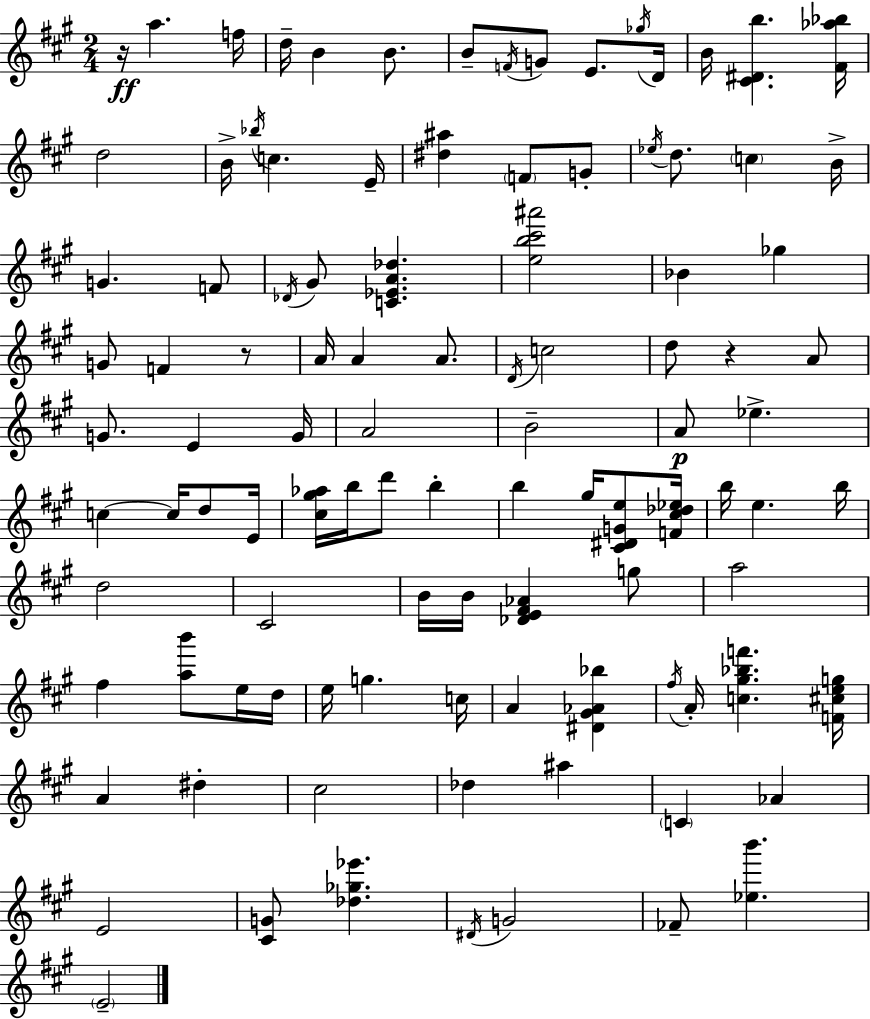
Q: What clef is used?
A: treble